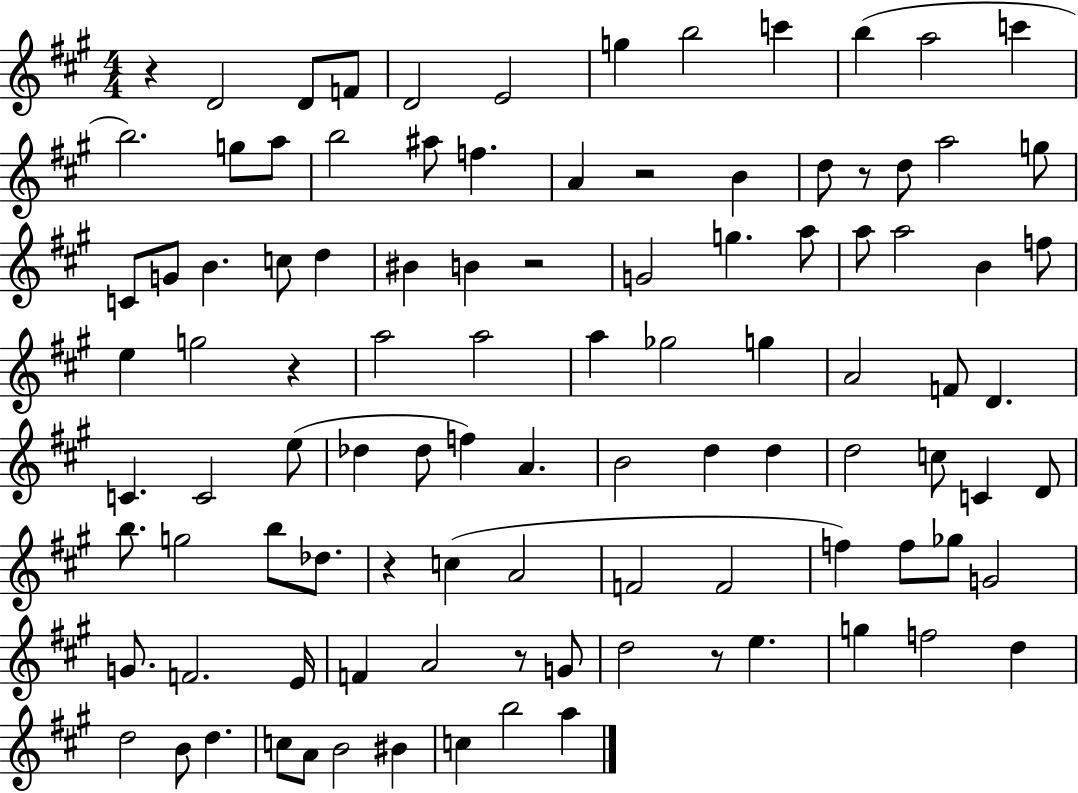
R/q D4/h D4/e F4/e D4/h E4/h G5/q B5/h C6/q B5/q A5/h C6/q B5/h. G5/e A5/e B5/h A#5/e F5/q. A4/q R/h B4/q D5/e R/e D5/e A5/h G5/e C4/e G4/e B4/q. C5/e D5/q B#4/q B4/q R/h G4/h G5/q. A5/e A5/e A5/h B4/q F5/e E5/q G5/h R/q A5/h A5/h A5/q Gb5/h G5/q A4/h F4/e D4/q. C4/q. C4/h E5/e Db5/q Db5/e F5/q A4/q. B4/h D5/q D5/q D5/h C5/e C4/q D4/e B5/e. G5/h B5/e Db5/e. R/q C5/q A4/h F4/h F4/h F5/q F5/e Gb5/e G4/h G4/e. F4/h. E4/s F4/q A4/h R/e G4/e D5/h R/e E5/q. G5/q F5/h D5/q D5/h B4/e D5/q. C5/e A4/e B4/h B#4/q C5/q B5/h A5/q